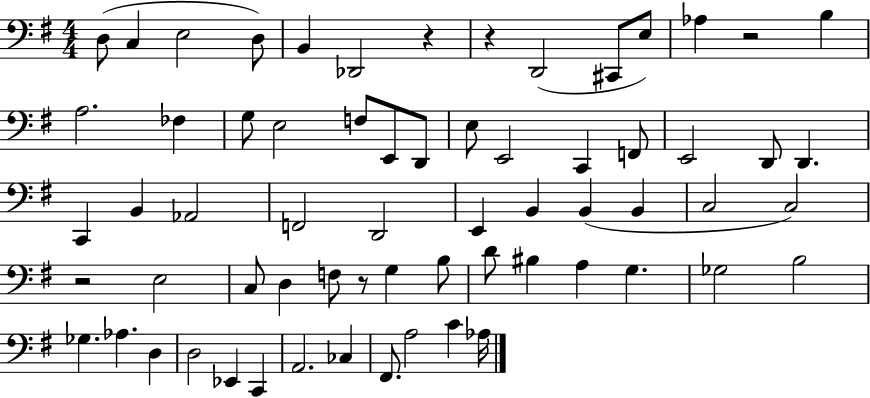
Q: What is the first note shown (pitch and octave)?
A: D3